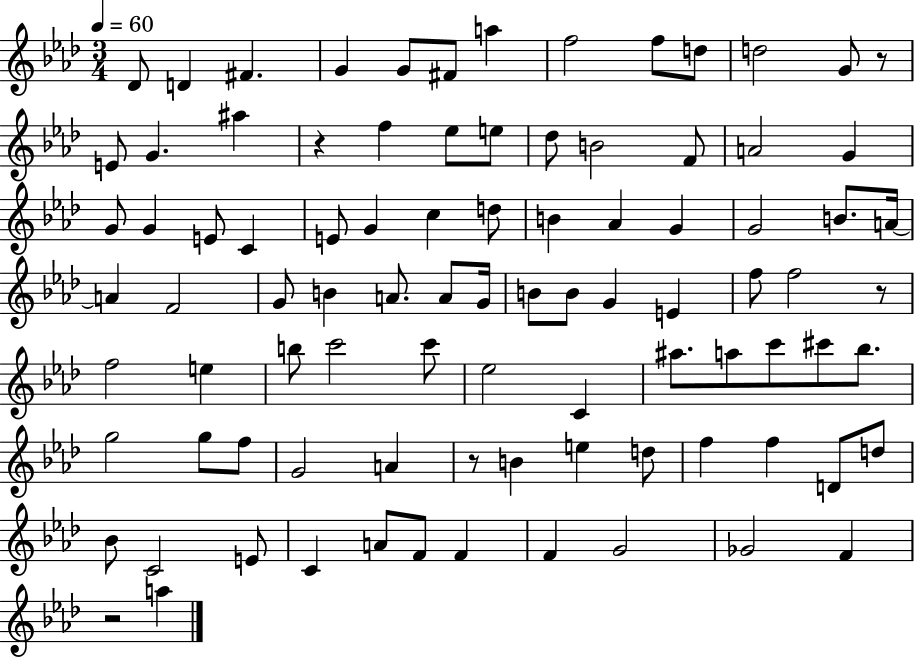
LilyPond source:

{
  \clef treble
  \numericTimeSignature
  \time 3/4
  \key aes \major
  \tempo 4 = 60
  des'8 d'4 fis'4. | g'4 g'8 fis'8 a''4 | f''2 f''8 d''8 | d''2 g'8 r8 | \break e'8 g'4. ais''4 | r4 f''4 ees''8 e''8 | des''8 b'2 f'8 | a'2 g'4 | \break g'8 g'4 e'8 c'4 | e'8 g'4 c''4 d''8 | b'4 aes'4 g'4 | g'2 b'8. a'16~ | \break a'4 f'2 | g'8 b'4 a'8. a'8 g'16 | b'8 b'8 g'4 e'4 | f''8 f''2 r8 | \break f''2 e''4 | b''8 c'''2 c'''8 | ees''2 c'4 | ais''8. a''8 c'''8 cis'''8 bes''8. | \break g''2 g''8 f''8 | g'2 a'4 | r8 b'4 e''4 d''8 | f''4 f''4 d'8 d''8 | \break bes'8 c'2 e'8 | c'4 a'8 f'8 f'4 | f'4 g'2 | ges'2 f'4 | \break r2 a''4 | \bar "|."
}